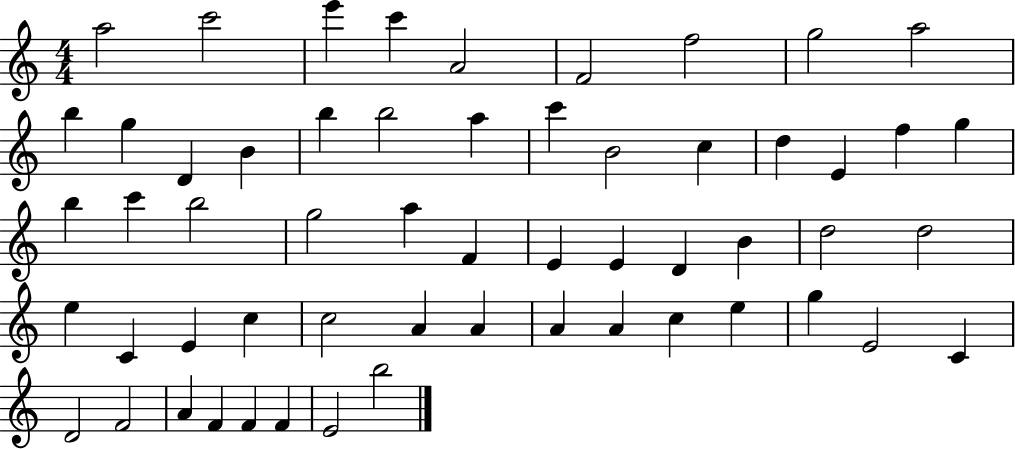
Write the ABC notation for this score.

X:1
T:
M:4/4
L:1/8
K:C
a4 c'4 | e'2 c'2 A4 | F4 f4 | g4 a4 |
b2 g2 D2 B2 | b2 b4 a2 | c'2 B4 c2 | d2 E2 f2 g2 |
b2 c'2 b4 | g4 a2 F2 | E2 E2 D2 B2 | d4 d4 |
e2 C2 E2 c2 | c4 A2 A2 | A2 A2 c2 e2 | g2 E4 C2 |
D4 F4 | A2 F2 F2 F2 | E4 b4 |]